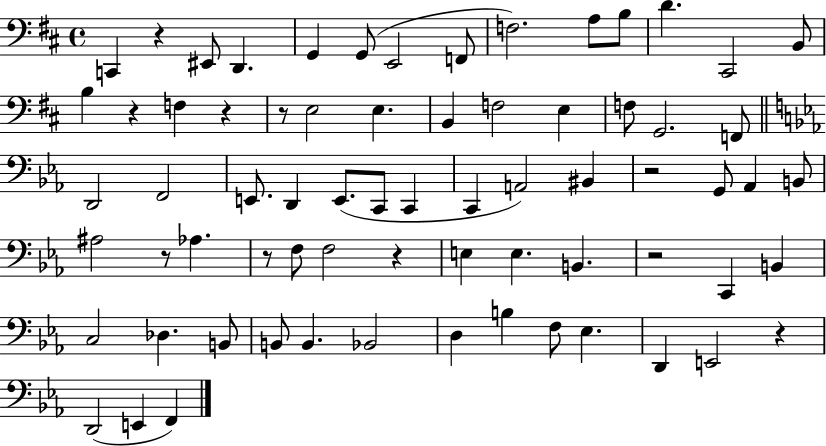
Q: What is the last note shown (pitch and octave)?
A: F2